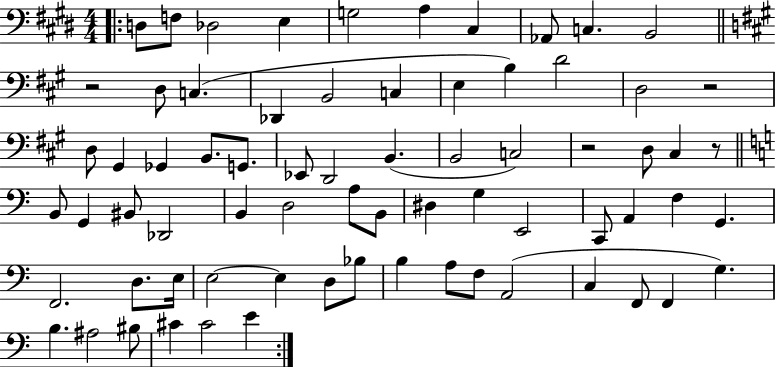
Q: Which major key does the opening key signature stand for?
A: E major